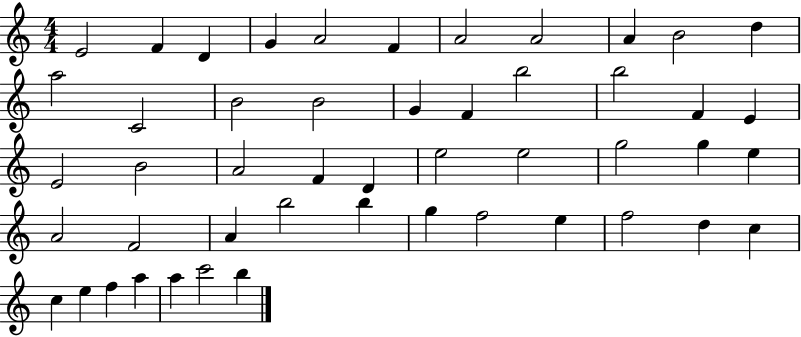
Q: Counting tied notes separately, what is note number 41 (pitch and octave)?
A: D5